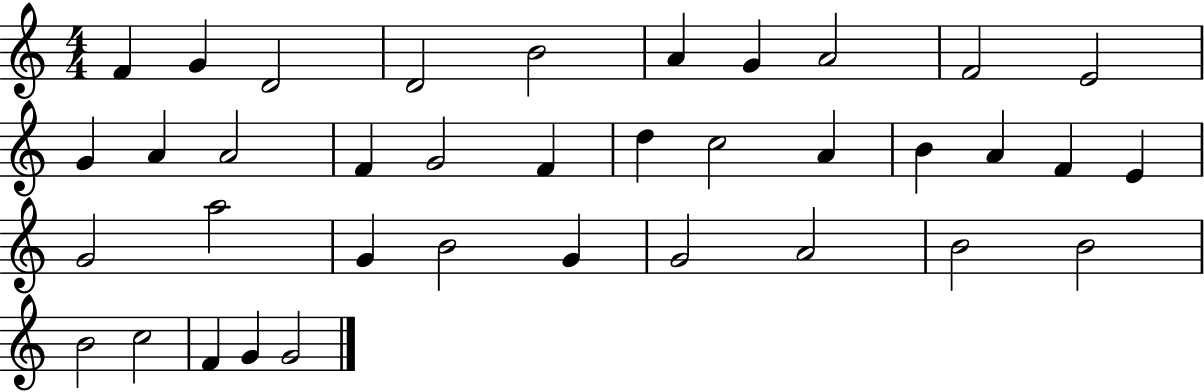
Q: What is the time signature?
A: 4/4